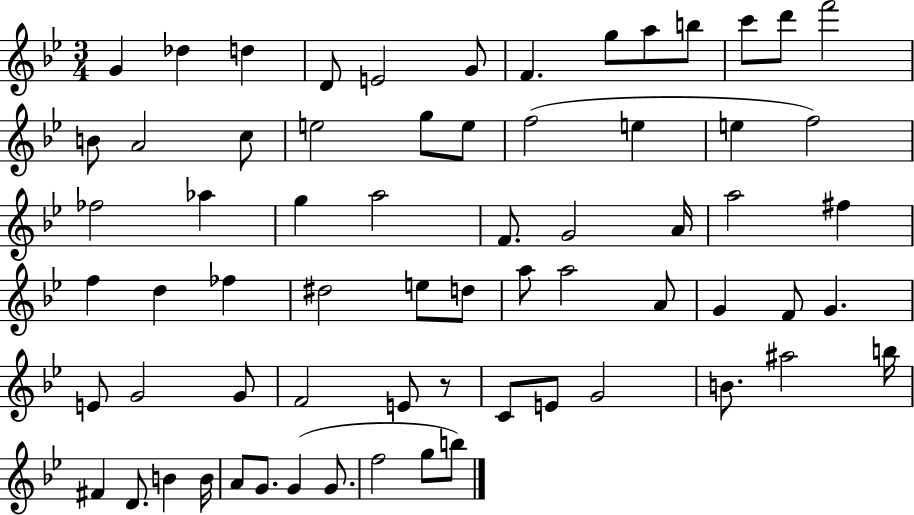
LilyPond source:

{
  \clef treble
  \numericTimeSignature
  \time 3/4
  \key bes \major
  g'4 des''4 d''4 | d'8 e'2 g'8 | f'4. g''8 a''8 b''8 | c'''8 d'''8 f'''2 | \break b'8 a'2 c''8 | e''2 g''8 e''8 | f''2( e''4 | e''4 f''2) | \break fes''2 aes''4 | g''4 a''2 | f'8. g'2 a'16 | a''2 fis''4 | \break f''4 d''4 fes''4 | dis''2 e''8 d''8 | a''8 a''2 a'8 | g'4 f'8 g'4. | \break e'8 g'2 g'8 | f'2 e'8 r8 | c'8 e'8 g'2 | b'8. ais''2 b''16 | \break fis'4 d'8. b'4 b'16 | a'8 g'8. g'4( g'8. | f''2 g''8 b''8) | \bar "|."
}